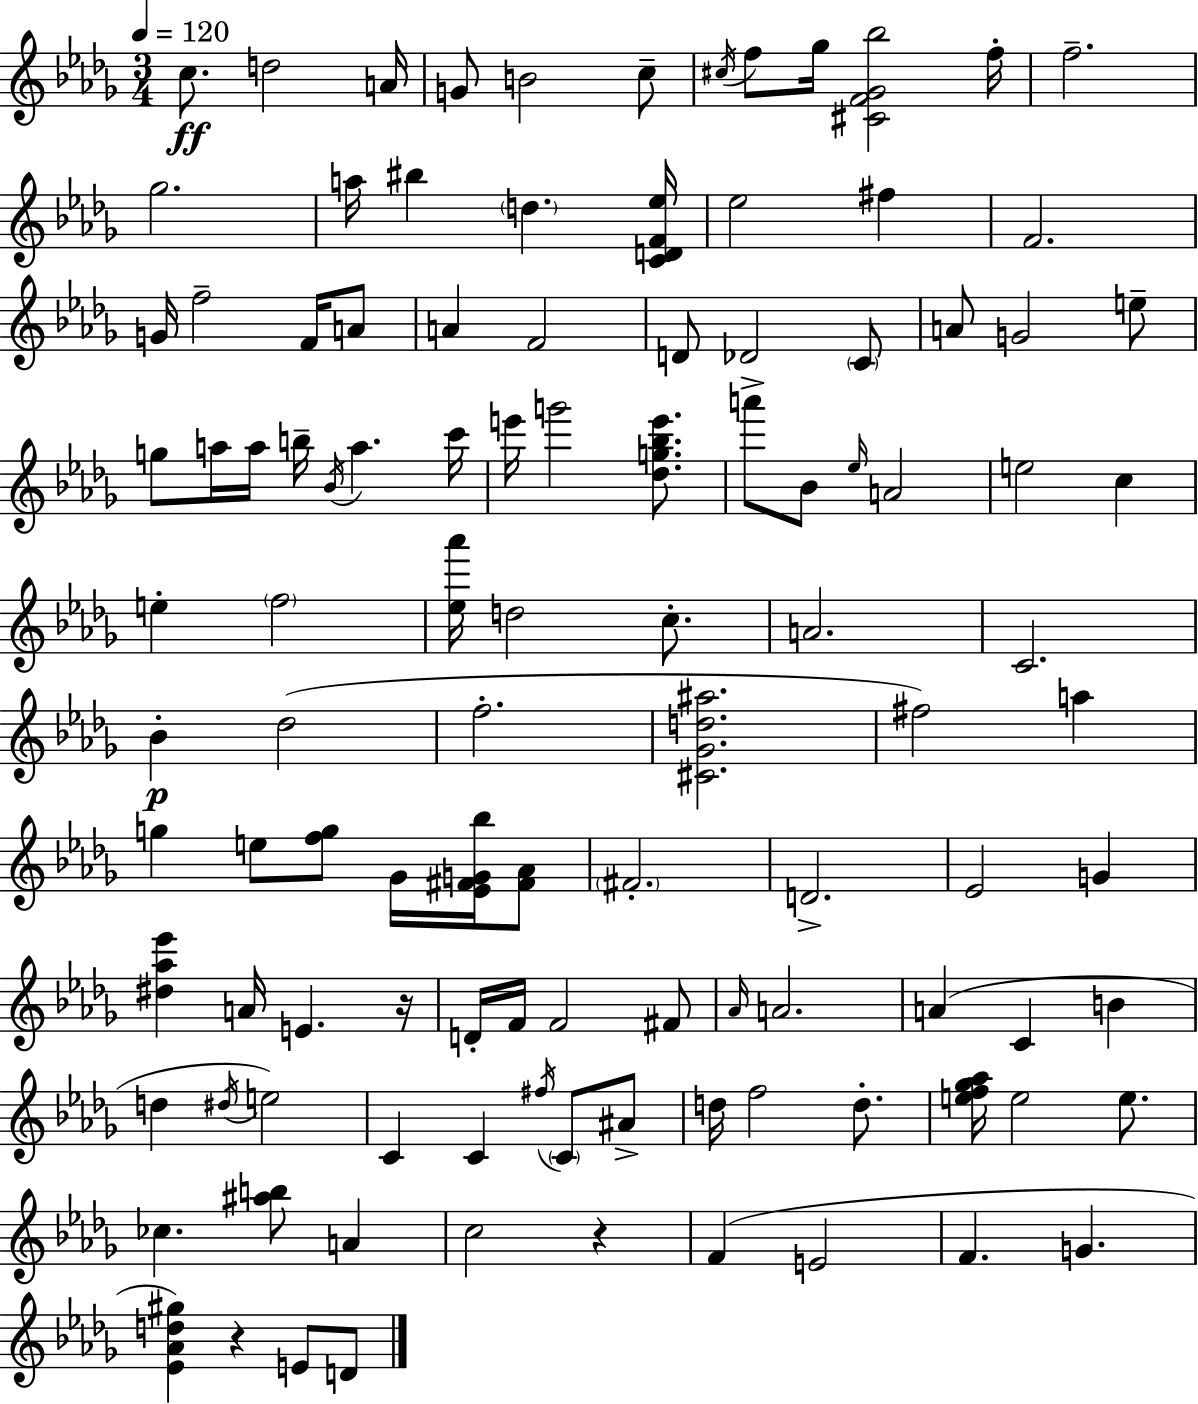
{
  \clef treble
  \numericTimeSignature
  \time 3/4
  \key bes \minor
  \tempo 4 = 120
  c''8.\ff d''2 a'16 | g'8 b'2 c''8-- | \acciaccatura { cis''16 } f''8 ges''16 <cis' f' ges' bes''>2 f''16-. | f''2.-- | \break ges''2. | a''16 bis''4 \parenthesize d''4. <c' d' f' ees''>16 | ees''2 fis''4 | f'2. | \break g'16 f''2-- f'16 a'8 | a'4 f'2 | d'8 des'2 \parenthesize c'8 | a'8 g'2 e''8-- | \break g''8 a''16 a''16 b''16-- \acciaccatura { bes'16 } a''4. c'''16 | e'''16 g'''2 <des'' g'' bes'' e'''>8. | a'''8-> bes'8 \grace { ees''16 } a'2 | e''2 c''4 | \break e''4-. \parenthesize f''2 | <ees'' aes'''>16 d''2 c''8.-. | a'2. | c'2. | \break bes'4-.\p des''2( | f''2.-. | <cis' ges' d'' ais''>2. | fis''2) a''4 | \break g''4 e''8 <f'' g''>8 ges'16 <ees' fis' g' bes''>16 <fis' aes'>8 | \parenthesize fis'2.-. | d'2.-> | ees'2 g'4 | \break <dis'' aes'' ees'''>4 a'16 e'4. r16 | d'16-. f'16 f'2 fis'8 | \grace { aes'16 } a'2. | a'4( c'4 b'4 | \break d''4 \acciaccatura { dis''16 }) e''2 | c'4 c'4 \acciaccatura { fis''16 } \parenthesize c'8 ais'8-> | d''16 f''2 d''8.-. | <e'' f'' ges'' aes''>16 e''2 e''8. | \break ces''4. <ais'' b''>8 a'4 | c''2 r4 | f'4( e'2 | f'4. g'4. | \break <ees' aes' d'' gis''>4) r4 e'8 d'8 | \bar "|."
}